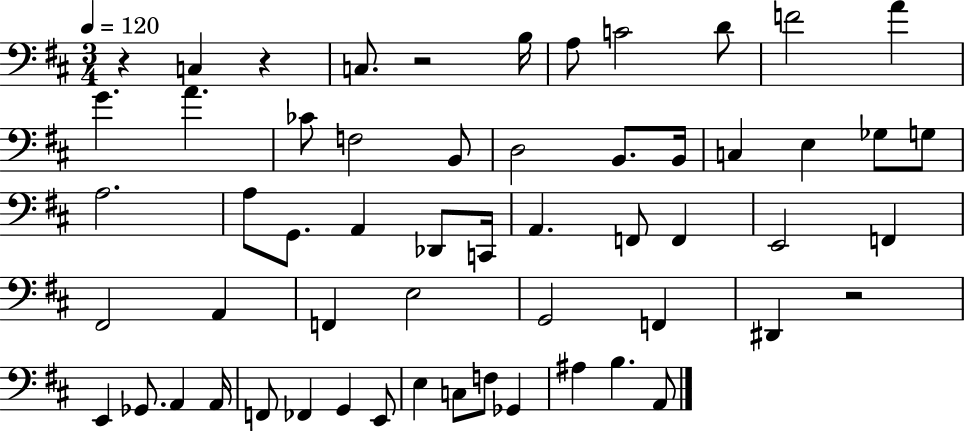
R/q C3/q R/q C3/e. R/h B3/s A3/e C4/h D4/e F4/h A4/q G4/q. A4/q. Cb4/e F3/h B2/e D3/h B2/e. B2/s C3/q E3/q Gb3/e G3/e A3/h. A3/e G2/e. A2/q Db2/e C2/s A2/q. F2/e F2/q E2/h F2/q F#2/h A2/q F2/q E3/h G2/h F2/q D#2/q R/h E2/q Gb2/e. A2/q A2/s F2/e Fb2/q G2/q E2/e E3/q C3/e F3/e Gb2/q A#3/q B3/q. A2/e